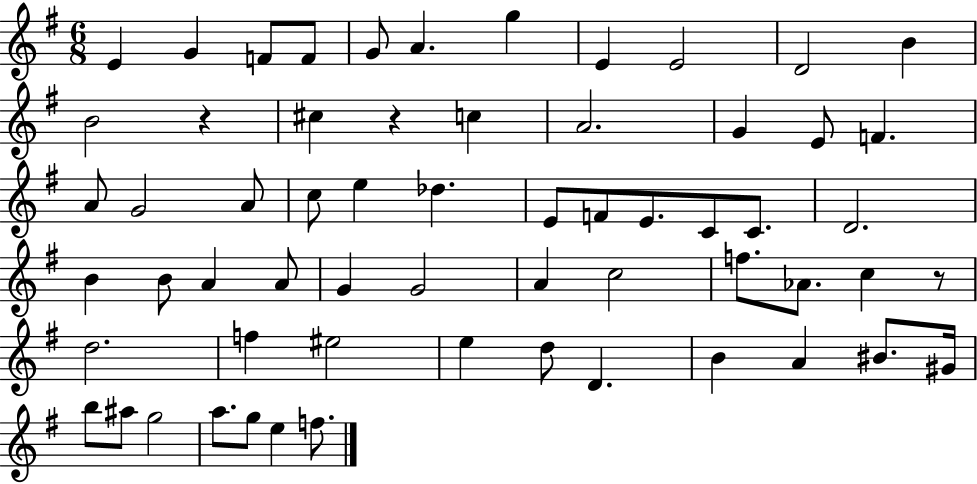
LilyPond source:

{
  \clef treble
  \numericTimeSignature
  \time 6/8
  \key g \major
  e'4 g'4 f'8 f'8 | g'8 a'4. g''4 | e'4 e'2 | d'2 b'4 | \break b'2 r4 | cis''4 r4 c''4 | a'2. | g'4 e'8 f'4. | \break a'8 g'2 a'8 | c''8 e''4 des''4. | e'8 f'8 e'8. c'8 c'8. | d'2. | \break b'4 b'8 a'4 a'8 | g'4 g'2 | a'4 c''2 | f''8. aes'8. c''4 r8 | \break d''2. | f''4 eis''2 | e''4 d''8 d'4. | b'4 a'4 bis'8. gis'16 | \break b''8 ais''8 g''2 | a''8. g''8 e''4 f''8. | \bar "|."
}